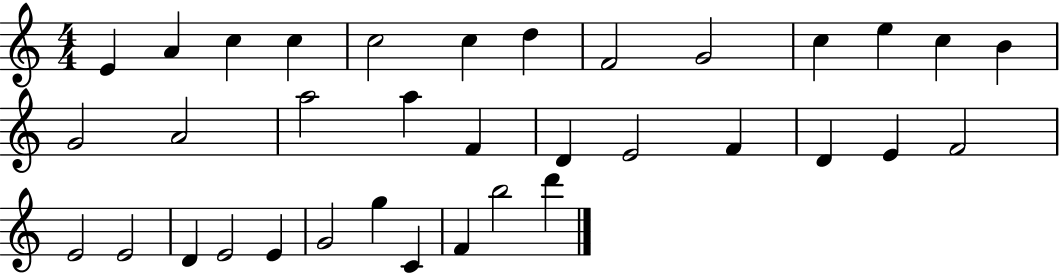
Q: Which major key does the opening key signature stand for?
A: C major